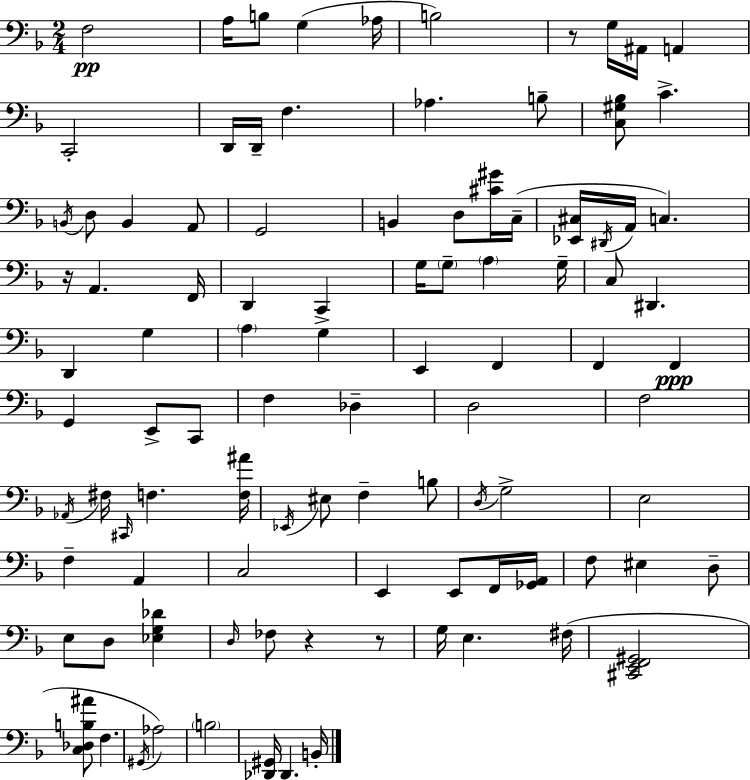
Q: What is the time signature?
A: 2/4